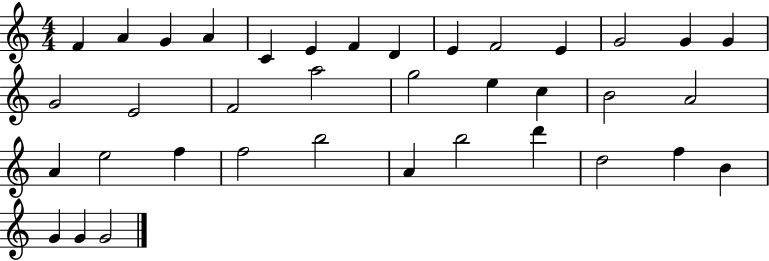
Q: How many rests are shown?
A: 0